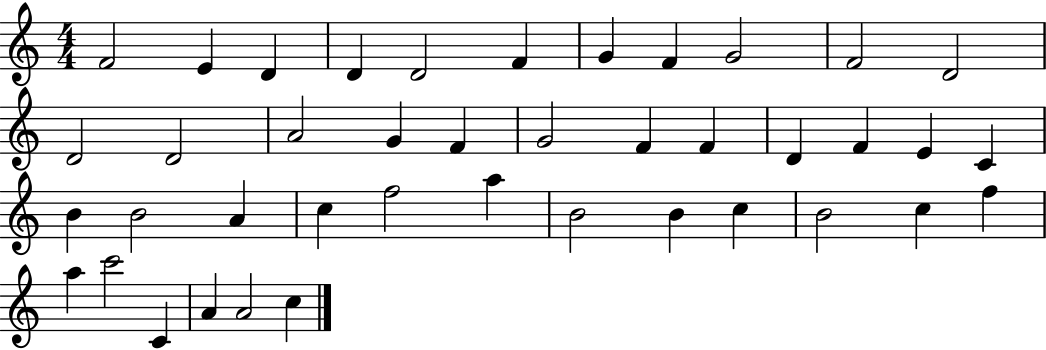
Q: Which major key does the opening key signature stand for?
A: C major